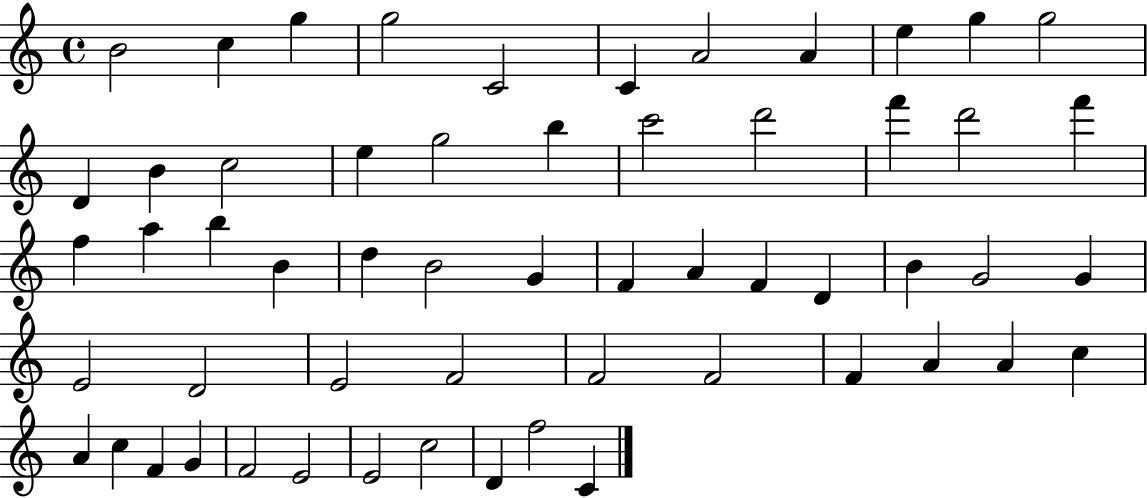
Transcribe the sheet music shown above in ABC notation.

X:1
T:
M:C
L:1/8
K:C
B4 c2 g2 | g4 C4 | C2 A4 A2 | e2 g2 g4 |
D2 B2 c4 | e2 g4 b2 | c'4 d'4 | f'2 d'4 f'2 |
f2 a2 b2 B2 | d2 B4 G2 | F2 A2 F2 D2 | B2 G4 G2 |
E4 D4 | E4 F4 | F4 F4 | F2 A2 A2 c2 |
A2 c2 F2 G2 | F4 E4 | E4 c4 | D2 f4 C2 |]